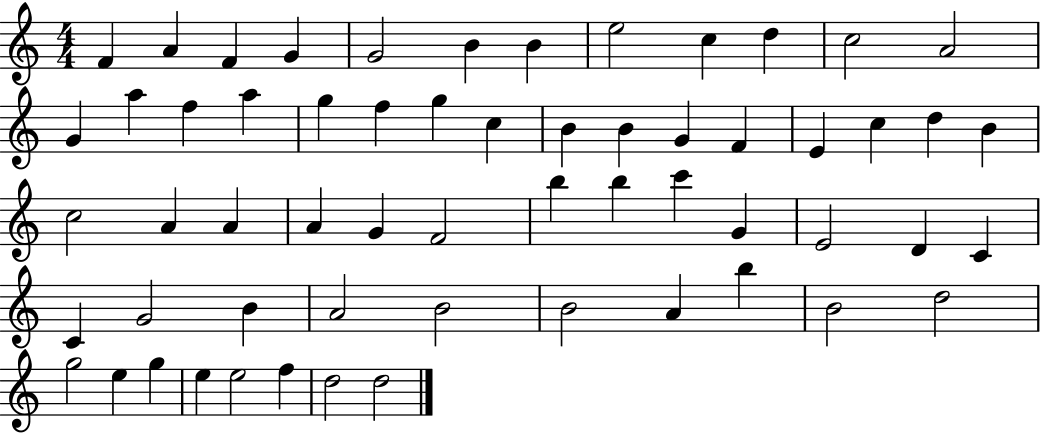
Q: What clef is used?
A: treble